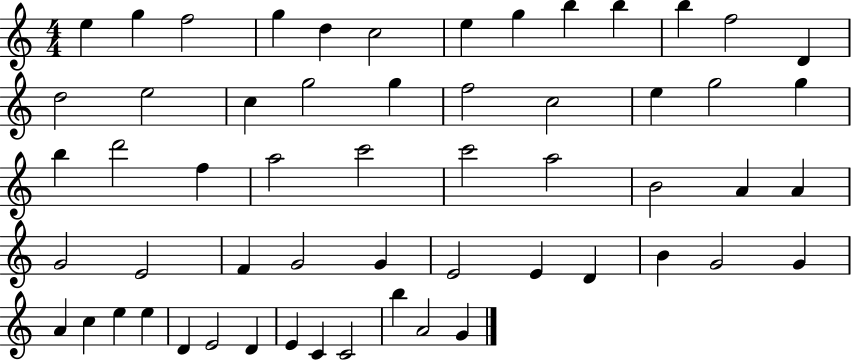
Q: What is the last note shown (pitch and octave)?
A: G4